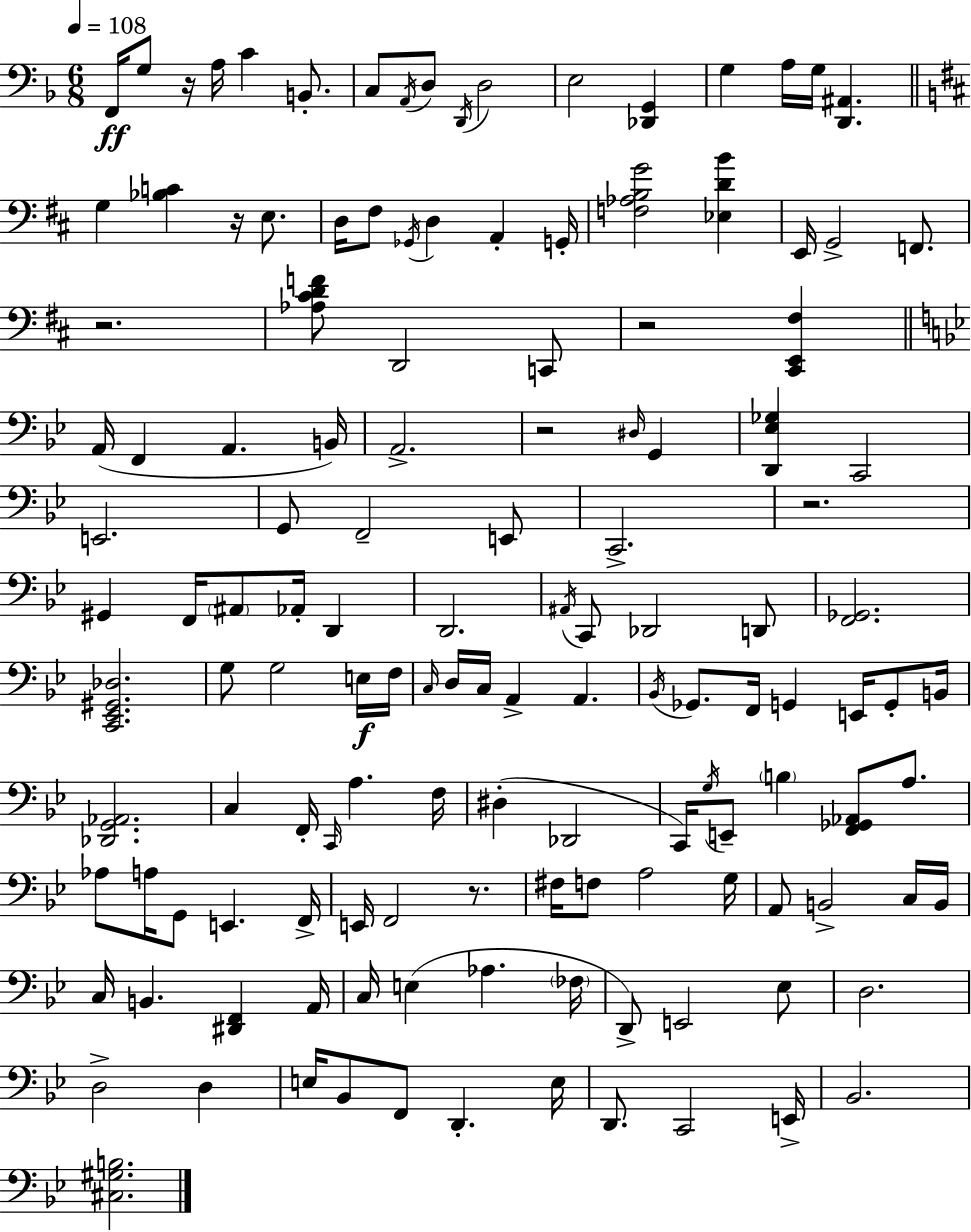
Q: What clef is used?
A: bass